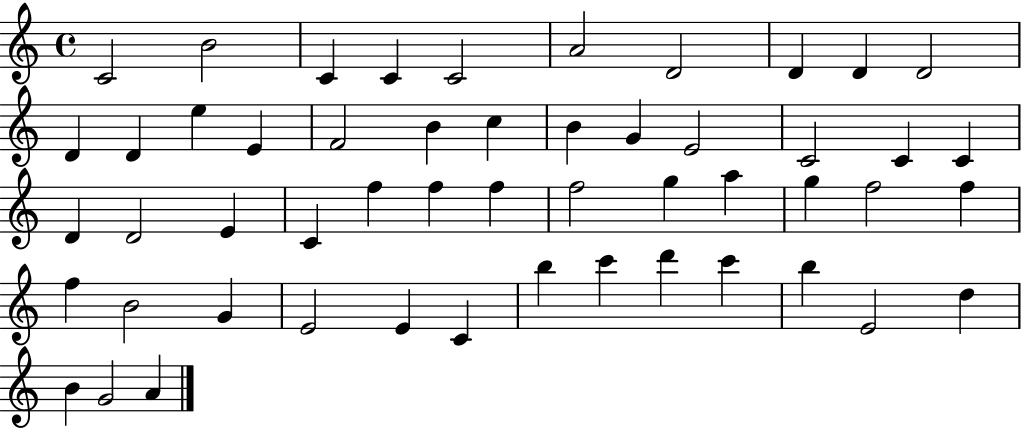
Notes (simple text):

C4/h B4/h C4/q C4/q C4/h A4/h D4/h D4/q D4/q D4/h D4/q D4/q E5/q E4/q F4/h B4/q C5/q B4/q G4/q E4/h C4/h C4/q C4/q D4/q D4/h E4/q C4/q F5/q F5/q F5/q F5/h G5/q A5/q G5/q F5/h F5/q F5/q B4/h G4/q E4/h E4/q C4/q B5/q C6/q D6/q C6/q B5/q E4/h D5/q B4/q G4/h A4/q